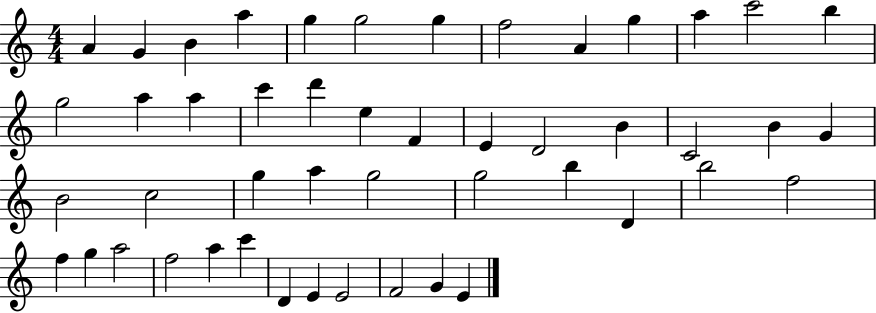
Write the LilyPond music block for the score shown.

{
  \clef treble
  \numericTimeSignature
  \time 4/4
  \key c \major
  a'4 g'4 b'4 a''4 | g''4 g''2 g''4 | f''2 a'4 g''4 | a''4 c'''2 b''4 | \break g''2 a''4 a''4 | c'''4 d'''4 e''4 f'4 | e'4 d'2 b'4 | c'2 b'4 g'4 | \break b'2 c''2 | g''4 a''4 g''2 | g''2 b''4 d'4 | b''2 f''2 | \break f''4 g''4 a''2 | f''2 a''4 c'''4 | d'4 e'4 e'2 | f'2 g'4 e'4 | \break \bar "|."
}